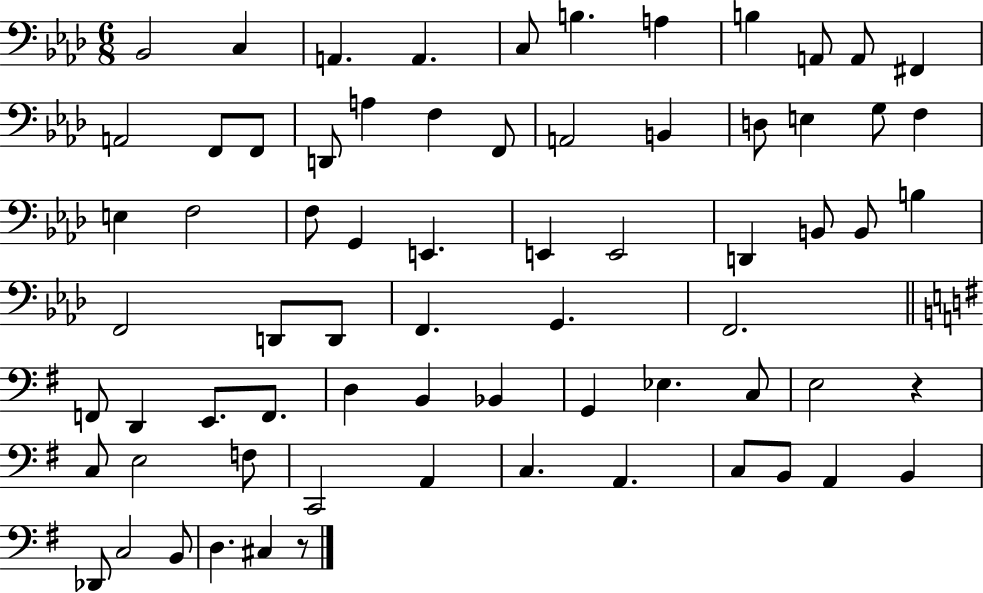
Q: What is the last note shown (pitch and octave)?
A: C#3